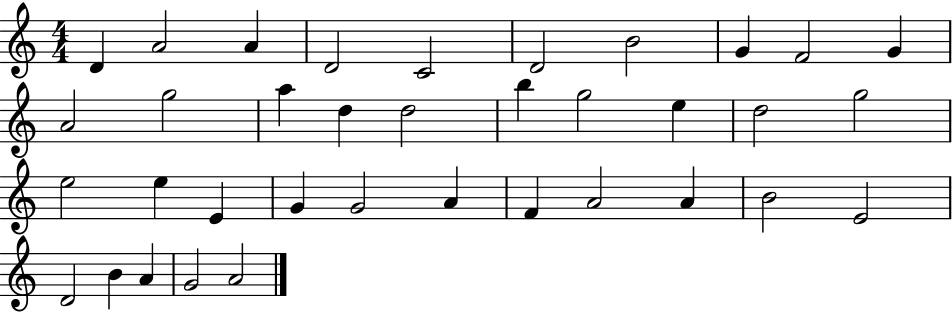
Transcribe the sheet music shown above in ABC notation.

X:1
T:
M:4/4
L:1/8
K:C
D2 A4 A2 | D4 C4 | D4 B4 | G2 F4 G2 |
A4 g4 | a2 d2 d4 | b2 g4 e2 | d4 g4 |
e4 e2 E2 | G2 G4 A2 | F2 A4 A2 | B4 E4 |
D4 B2 A2 | G4 A4 |]